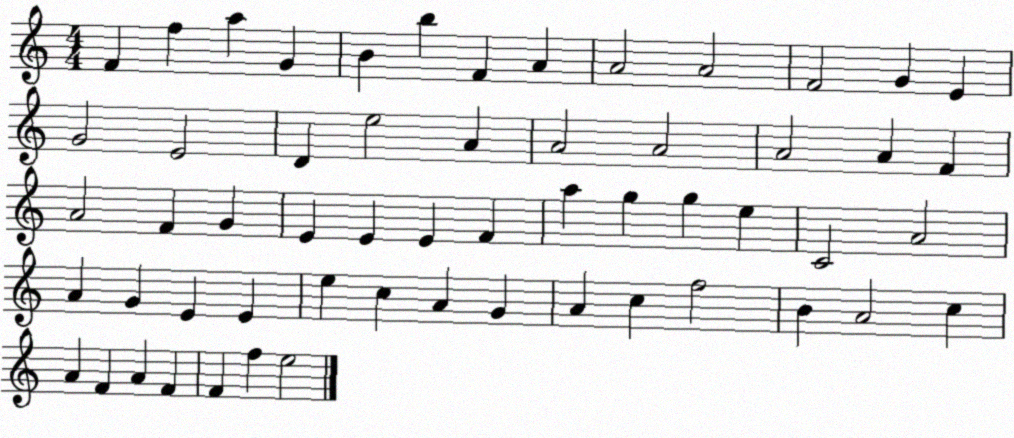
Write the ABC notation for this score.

X:1
T:
M:4/4
L:1/8
K:C
F2 f2 a2 G2 | B2 b2 F2 A2 | A4 A4 | F4 G2 E2 |
G4 E4 | D2 e4 A2 | A4 A4 | A4 A2 F2 |
A4 F2 G2 | E2 E2 E2 F2 | a2 g2 g2 e2 | C4 A4 |
A2 G2 E2 E2 | e2 c2 A2 G2 | A2 c2 f4 | B2 A4 c2 |
A2 F2 A2 F2 | F2 f2 e4 |]